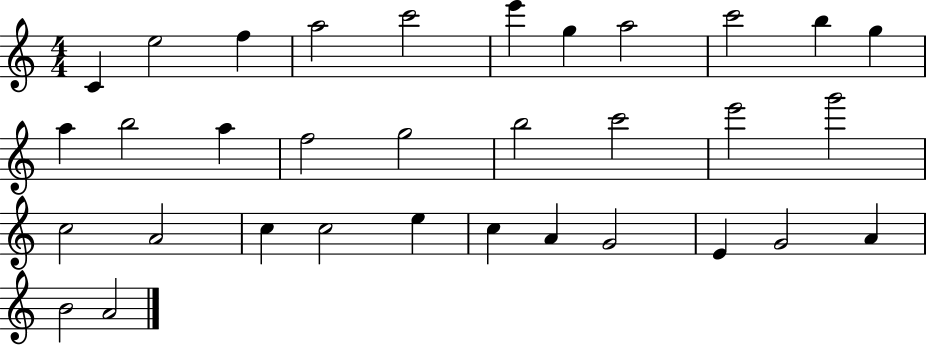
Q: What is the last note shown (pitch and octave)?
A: A4